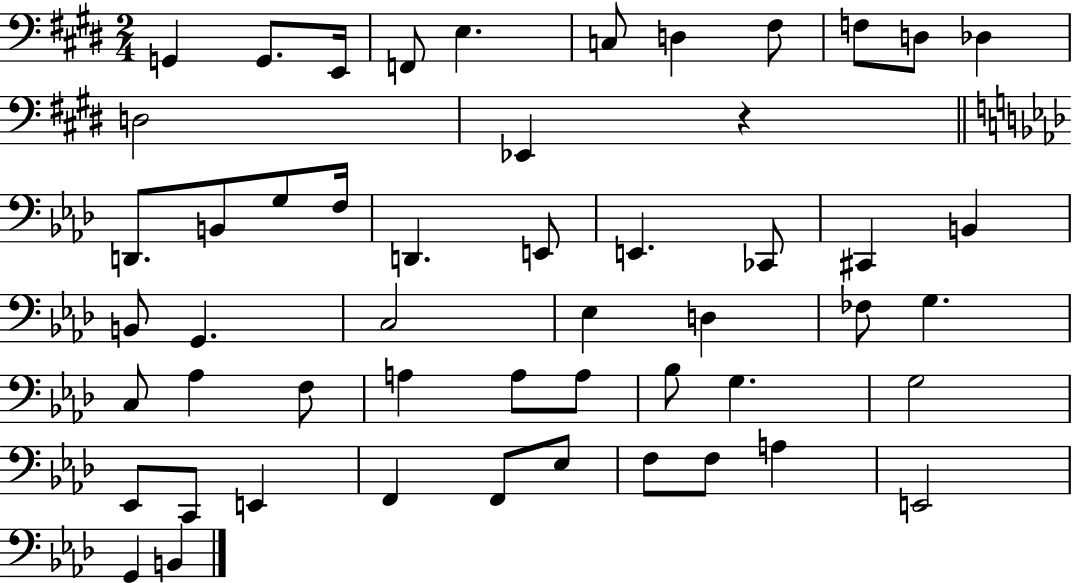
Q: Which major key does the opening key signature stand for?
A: E major